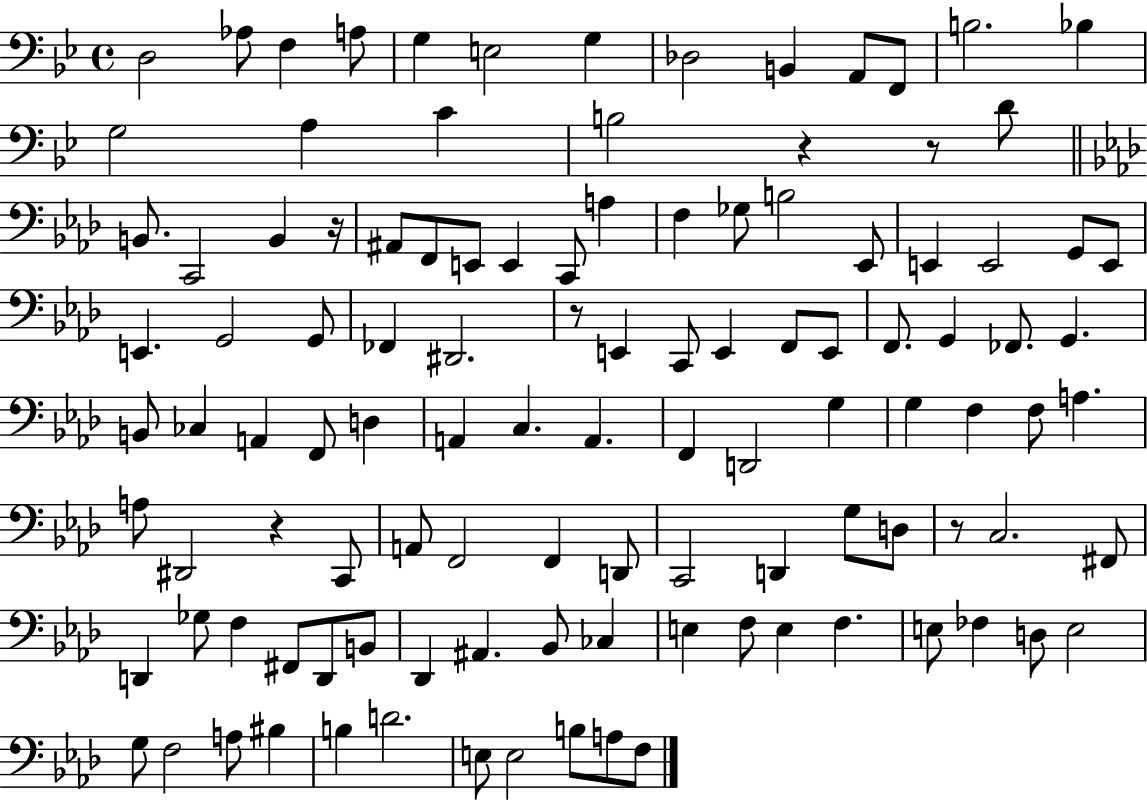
X:1
T:
M:C
L:1/8
K:Bb clef=bass
D,4 _A, F,2 =A, | G,2 =E,4 G,2 | _D,4 =B,,2 A,, F,, | =B,6 _B,2 |
G,4 A,2 C2 | =B,4 z2 z D ||
K:Ab clef=bass
=B,,3/2 C,,4 =B,,2 z/2 | ^A,, F,, =E,, =E,,2 C,, =A,2 | F,2 _G, =B,4 E,, | =E,,2 =E,,4 G,, =E,, |
=E,,3 G,,4 G,, | _F,,2 ^D,,6 | z =E,,2 C,, =E,,2 F,, =E,, | F,,3/2 G,,2 _F,,3/2 G,,3 |
=B,, _C,2 =A,,2 F,, =D,2 | =A,,2 C,3 =A,,3 | F,,2 =D,,4 G,2 | G,2 F,2 F, =A,3 |
=A, ^D,,4 z2 C,, | =A,, F,,4 F,,2 =D,, | C,,4 =D,,2 G, =D, | z C,6 ^F,, |
=D,,2 _G, F,2 ^F,, =D,, =B,, | D,,2 ^A,,3 B,, _C,2 | =E,2 F, =E,2 F,3 | =E, _F,2 =D, =E,4 |
G, F,4 =A, ^B,2 | =B,2 =D6 | =E, =E,4 =B, =A, F, |]